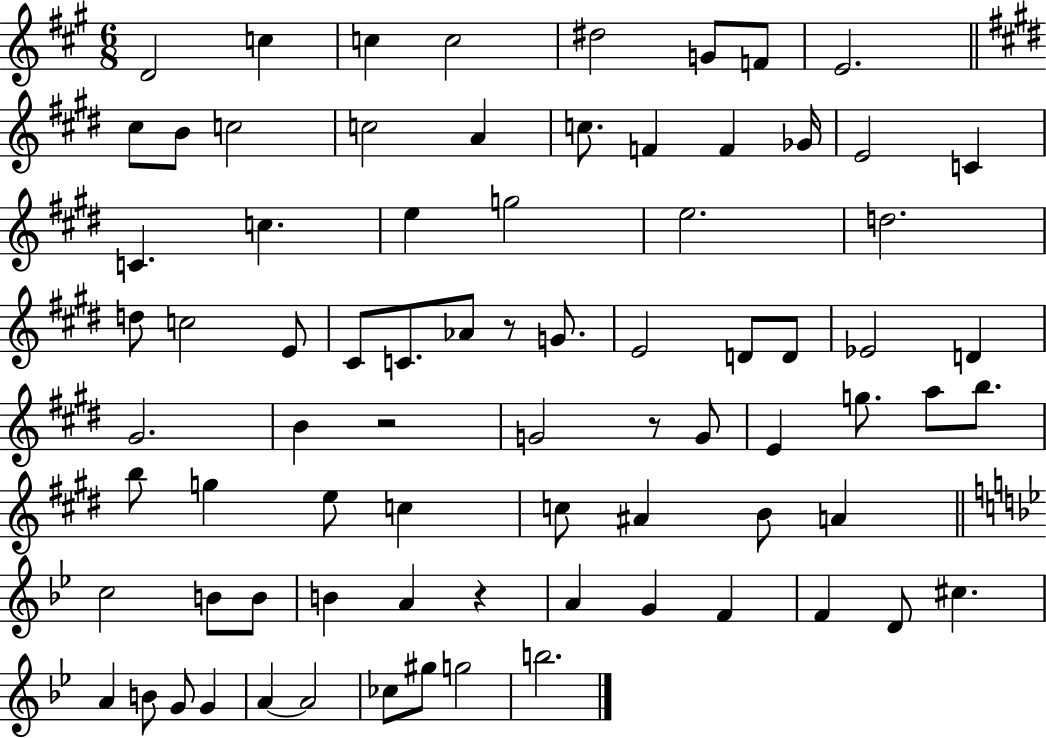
{
  \clef treble
  \numericTimeSignature
  \time 6/8
  \key a \major
  d'2 c''4 | c''4 c''2 | dis''2 g'8 f'8 | e'2. | \break \bar "||" \break \key e \major cis''8 b'8 c''2 | c''2 a'4 | c''8. f'4 f'4 ges'16 | e'2 c'4 | \break c'4. c''4. | e''4 g''2 | e''2. | d''2. | \break d''8 c''2 e'8 | cis'8 c'8. aes'8 r8 g'8. | e'2 d'8 d'8 | ees'2 d'4 | \break gis'2. | b'4 r2 | g'2 r8 g'8 | e'4 g''8. a''8 b''8. | \break b''8 g''4 e''8 c''4 | c''8 ais'4 b'8 a'4 | \bar "||" \break \key bes \major c''2 b'8 b'8 | b'4 a'4 r4 | a'4 g'4 f'4 | f'4 d'8 cis''4. | \break a'4 b'8 g'8 g'4 | a'4~ a'2 | ces''8 gis''8 g''2 | b''2. | \break \bar "|."
}